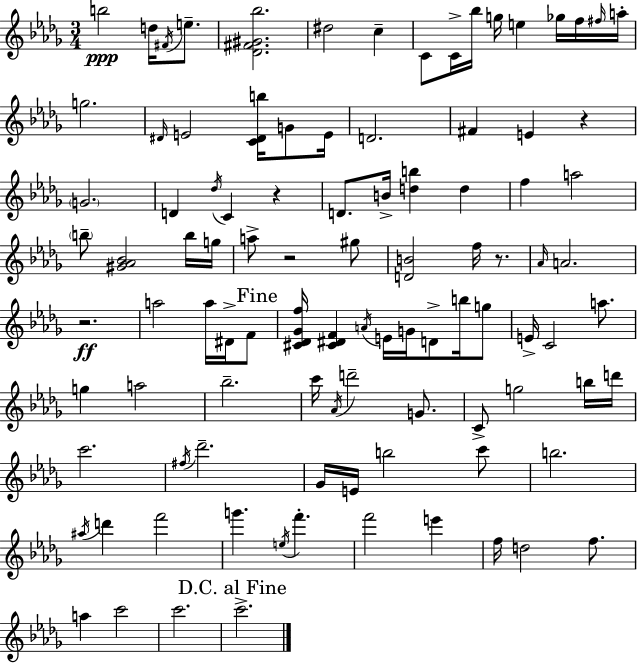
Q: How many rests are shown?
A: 5